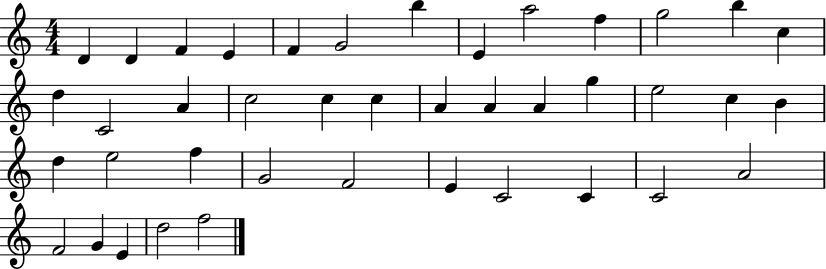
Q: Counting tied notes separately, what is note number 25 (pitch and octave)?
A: C5